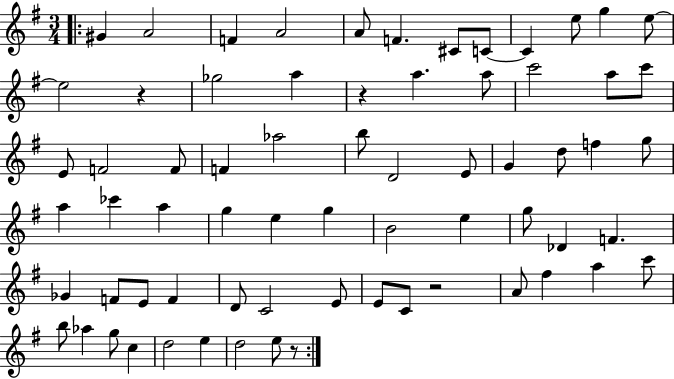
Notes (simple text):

G#4/q A4/h F4/q A4/h A4/e F4/q. C#4/e C4/e C4/q E5/e G5/q E5/e E5/h R/q Gb5/h A5/q R/q A5/q. A5/e C6/h A5/e C6/e E4/e F4/h F4/e F4/q Ab5/h B5/e D4/h E4/e G4/q D5/e F5/q G5/e A5/q Cb6/q A5/q G5/q E5/q G5/q B4/h E5/q G5/e Db4/q F4/q. Gb4/q F4/e E4/e F4/q D4/e C4/h E4/e E4/e C4/e R/h A4/e F#5/q A5/q C6/e B5/e Ab5/q G5/e C5/q D5/h E5/q D5/h E5/e R/e